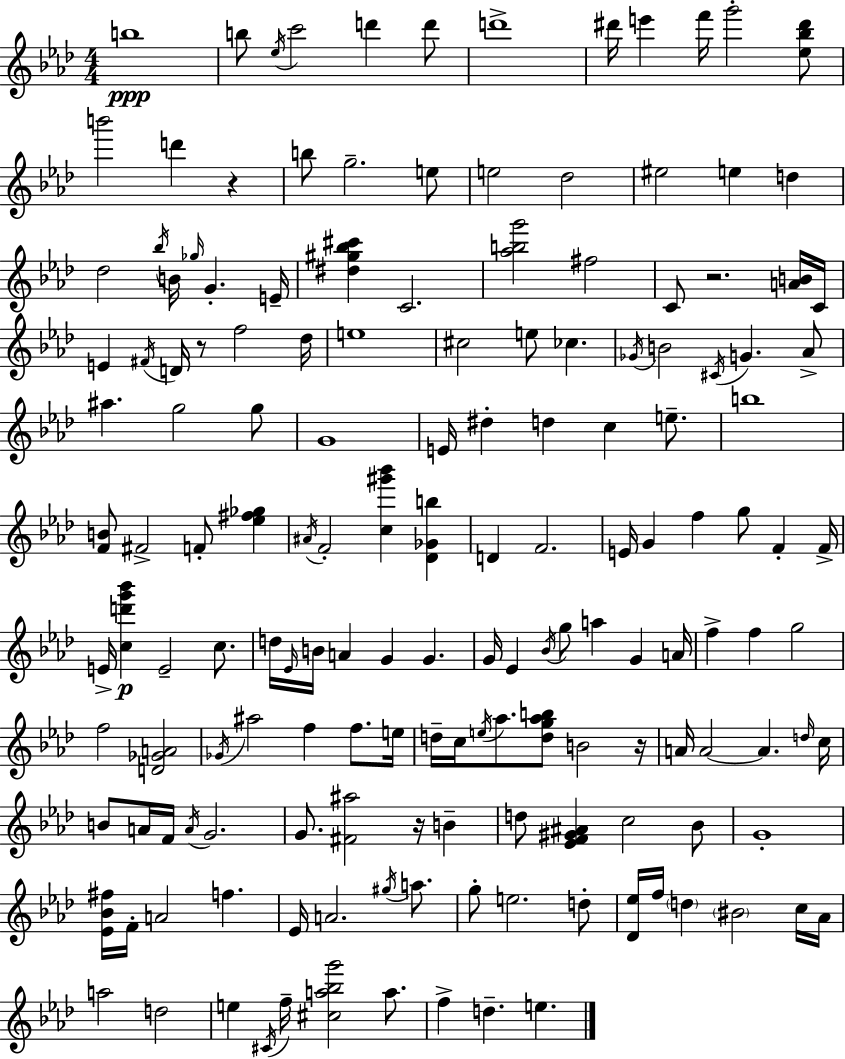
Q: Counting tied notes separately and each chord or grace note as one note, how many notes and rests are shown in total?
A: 158